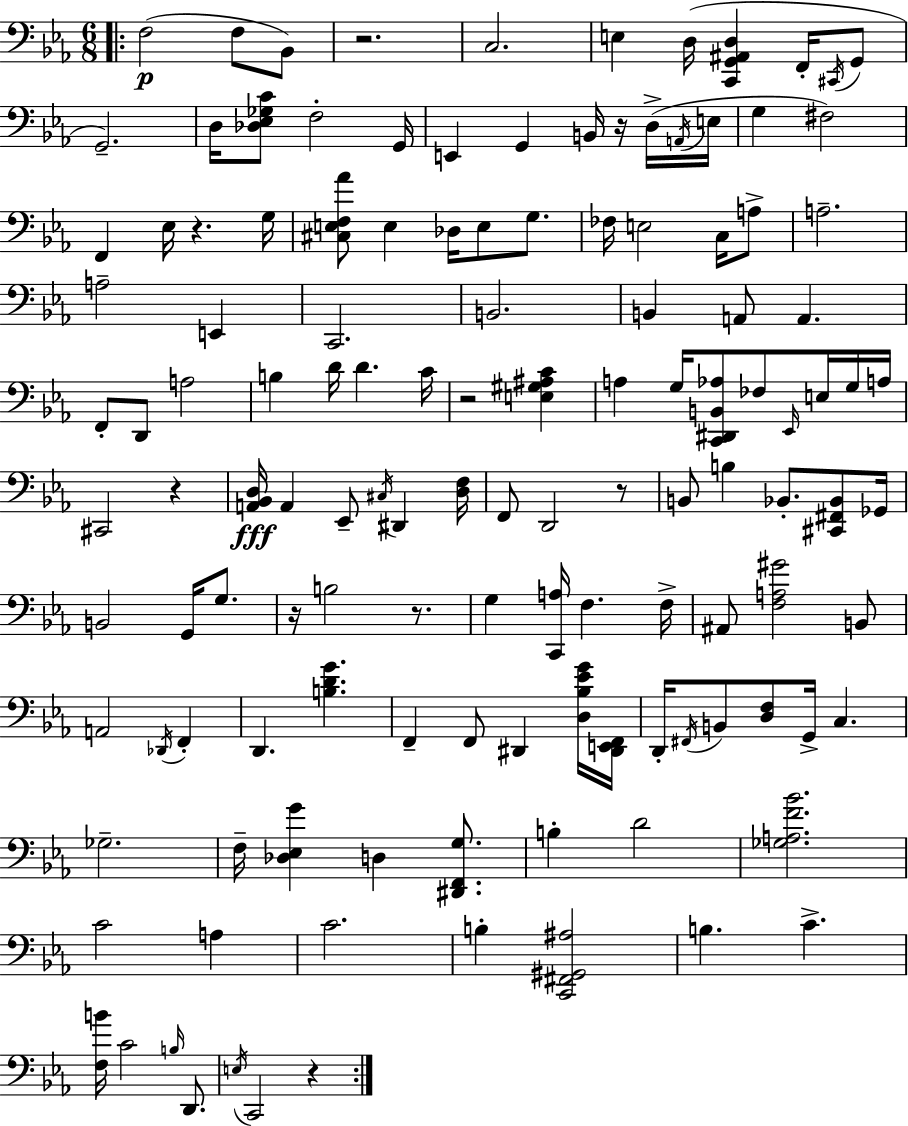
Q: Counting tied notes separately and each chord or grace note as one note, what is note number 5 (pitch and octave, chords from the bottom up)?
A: E3